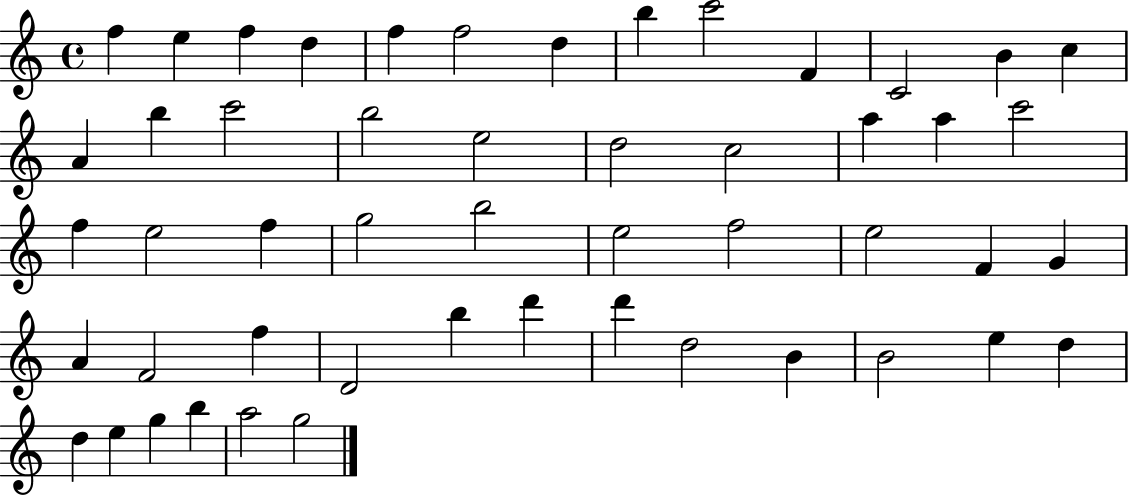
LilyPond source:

{
  \clef treble
  \time 4/4
  \defaultTimeSignature
  \key c \major
  f''4 e''4 f''4 d''4 | f''4 f''2 d''4 | b''4 c'''2 f'4 | c'2 b'4 c''4 | \break a'4 b''4 c'''2 | b''2 e''2 | d''2 c''2 | a''4 a''4 c'''2 | \break f''4 e''2 f''4 | g''2 b''2 | e''2 f''2 | e''2 f'4 g'4 | \break a'4 f'2 f''4 | d'2 b''4 d'''4 | d'''4 d''2 b'4 | b'2 e''4 d''4 | \break d''4 e''4 g''4 b''4 | a''2 g''2 | \bar "|."
}